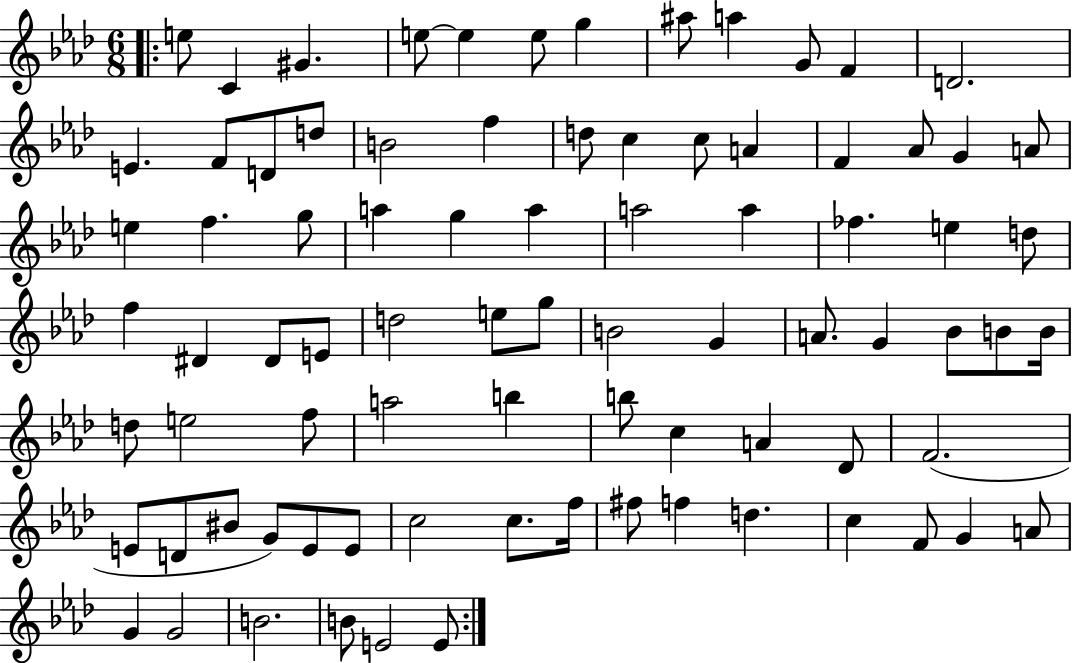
X:1
T:
M:6/8
L:1/8
K:Ab
|: =e C2 ^G3 | =e- =e2 =e g2 | ^a =a2 G F2 | =D6 |
=E3 F =D =d | =B4 f2 | =d c2 c =A2 | F2 A G2 =A |
=e2 f3 g | =a2 g2 =a2 | =a4 =a2 | _f3 =e2 =d |
f2 ^D2 ^D =E | =d4 =e g | =B4 G2 | =A3/2 G2 B =B =B/2 |
=d =e4 f | =a4 =b2 | =b c2 =A2 D | (F6 |
=E =D ^B G) =E =E | c4 c3/2 f/2 | ^f =f2 =d3 | c2 F G2 =A |
G2 G4 | =B6 | =B =E4 =E :|